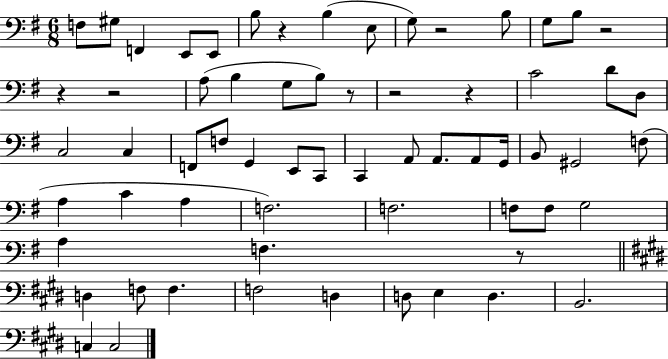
F3/e G#3/e F2/q E2/e E2/e B3/e R/q B3/q E3/e G3/e R/h B3/e G3/e B3/e R/h R/q R/h A3/e B3/q G3/e B3/e R/e R/h R/q C4/h D4/e D3/e C3/h C3/q F2/e F3/e G2/q E2/e C2/e C2/q A2/e A2/e. A2/e G2/s B2/e G#2/h F3/e A3/q C4/q A3/q F3/h. F3/h. F3/e F3/e G3/h A3/q F3/q. R/e D3/q F3/e F3/q. F3/h D3/q D3/e E3/q D3/q. B2/h. C3/q C3/h